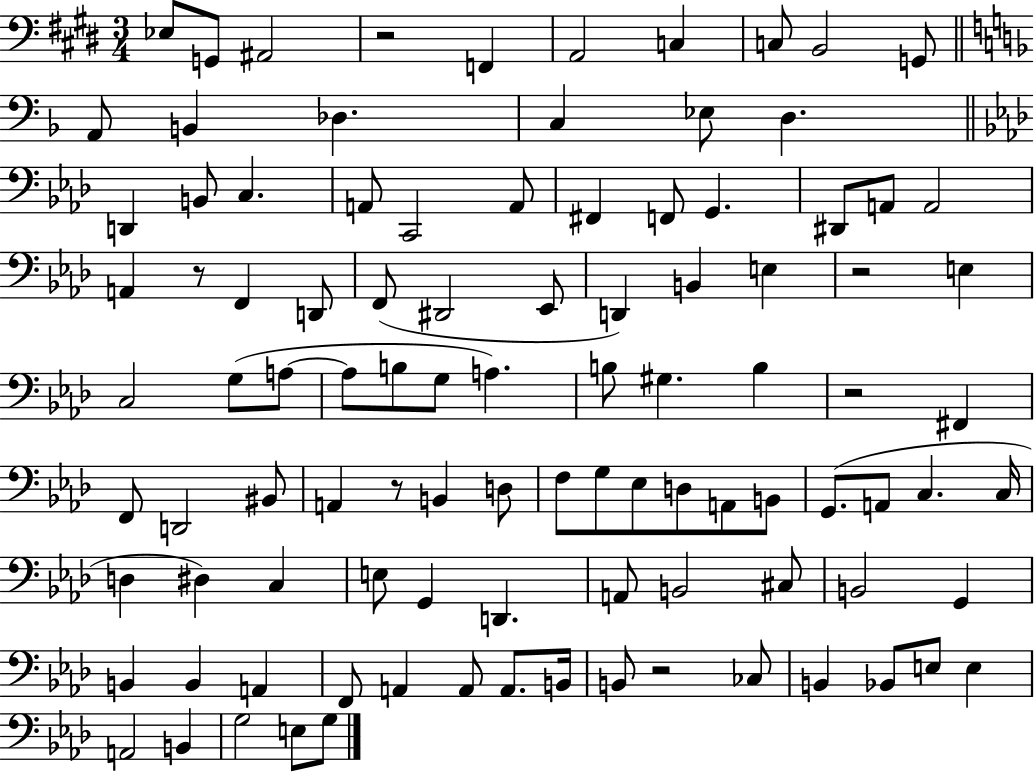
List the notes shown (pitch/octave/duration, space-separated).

Eb3/e G2/e A#2/h R/h F2/q A2/h C3/q C3/e B2/h G2/e A2/e B2/q Db3/q. C3/q Eb3/e D3/q. D2/q B2/e C3/q. A2/e C2/h A2/e F#2/q F2/e G2/q. D#2/e A2/e A2/h A2/q R/e F2/q D2/e F2/e D#2/h Eb2/e D2/q B2/q E3/q R/h E3/q C3/h G3/e A3/e A3/e B3/e G3/e A3/q. B3/e G#3/q. B3/q R/h F#2/q F2/e D2/h B#2/e A2/q R/e B2/q D3/e F3/e G3/e Eb3/e D3/e A2/e B2/e G2/e. A2/e C3/q. C3/s D3/q D#3/q C3/q E3/e G2/q D2/q. A2/e B2/h C#3/e B2/h G2/q B2/q B2/q A2/q F2/e A2/q A2/e A2/e. B2/s B2/e R/h Cb3/e B2/q Bb2/e E3/e E3/q A2/h B2/q G3/h E3/e G3/e